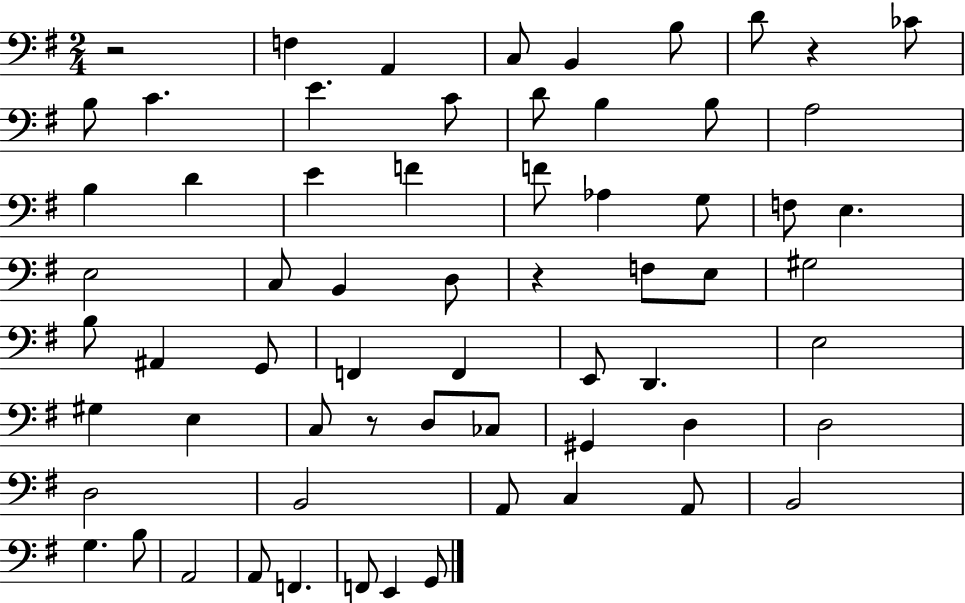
X:1
T:
M:2/4
L:1/8
K:G clef=bass
z4 | =F,2 A,,2 | C, B,,2 B, | D z2 _C |
B, C3 | E3 C | D B,2 B, | A,4 |
B,2 D2 | E2 =F2 | =F _A,2 G, | =F, E,3 |
E,4 | C, B,,2 D, | z2 =F, E, | ^G,4 |
B, ^A,,2 G,, | =F,,2 =F,,2 | E,, D,,3 | E,4 |
^G,2 E,2 | C, z D, _C, | ^G,,2 D,2 | D,4 |
D,4 | B,,4 | A,, C,2 A,, | B,,4 |
G,3 B, | A,,4 | A,, =F,,3 | =F,, E,,2 G,, |]